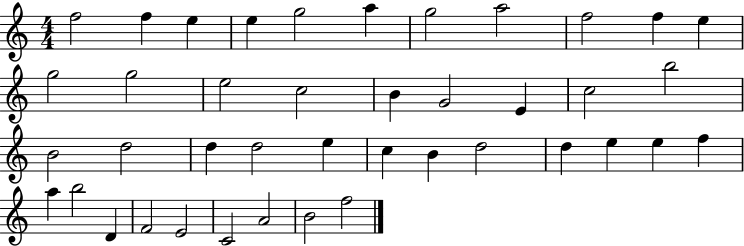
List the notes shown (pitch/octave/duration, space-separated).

F5/h F5/q E5/q E5/q G5/h A5/q G5/h A5/h F5/h F5/q E5/q G5/h G5/h E5/h C5/h B4/q G4/h E4/q C5/h B5/h B4/h D5/h D5/q D5/h E5/q C5/q B4/q D5/h D5/q E5/q E5/q F5/q A5/q B5/h D4/q F4/h E4/h C4/h A4/h B4/h F5/h